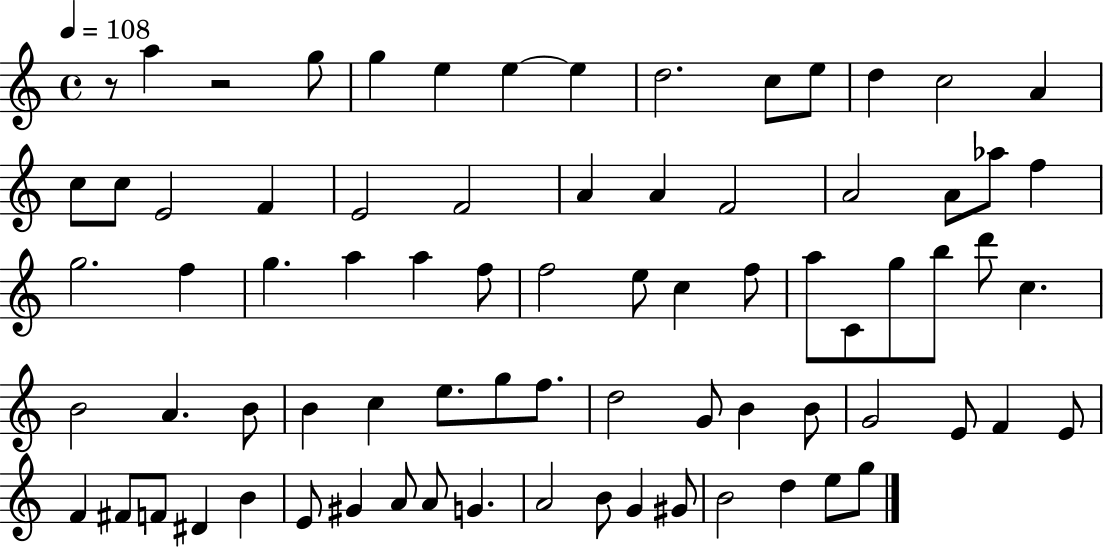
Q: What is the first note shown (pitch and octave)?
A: A5